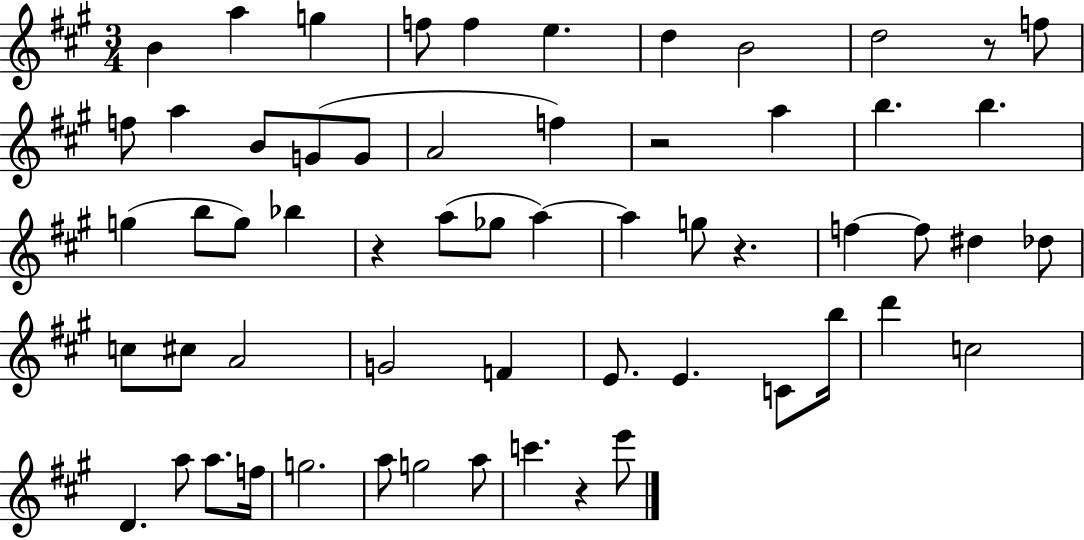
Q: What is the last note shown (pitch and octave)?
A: E6